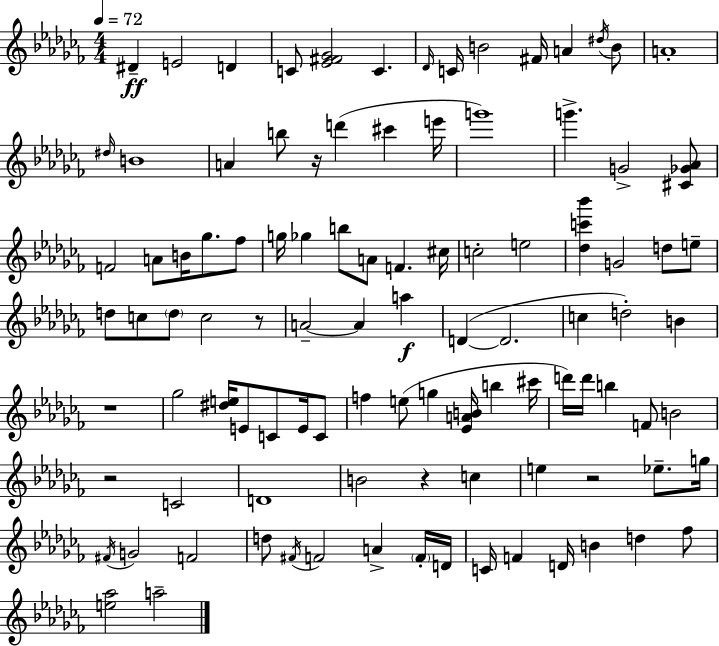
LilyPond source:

{
  \clef treble
  \numericTimeSignature
  \time 4/4
  \key aes \minor
  \tempo 4 = 72
  dis'4--\ff e'2 d'4 | c'8 <ees' fis' ges'>2 c'4. | \grace { des'16 } c'16 b'2 fis'16 a'4 \acciaccatura { dis''16 } b'8 | a'1-. | \break \grace { dis''16 } b'1 | a'4 b''8 r16 d'''4( cis'''4 e'''16 | g'''1) | g'''4.-> g'2-> <cis' ges' aes'>8 | \break f'2 a'8 b'16 ges''8. fes''8 | g''16 ges''4 b''8 a'8 f'4. cis''16 | c''2-. e''2 | <des'' c''' bes'''>4 g'2 d''8 e''8-- | \break d''8 c''8 \parenthesize d''8 c''2 r8 | a'2--~ a'4 a''4\f | d'4~( d'2. | c''4 d''2-.) b'4 | \break r1 | ges''2 <dis'' e''>16 e'8 c'8 e'16 c'8 | f''4 e''8( g''4 <ees' a' b'>16 b''4 cis'''16 | d'''16) d'''16 b''4 f'8 b'2 | \break r2 c'2 | d'1 | b'2 r4 c''4 | e''4 r2 ees''8.-- g''16 | \break \acciaccatura { fis'16 } g'2 f'2 | d''8 \acciaccatura { fis'16 } f'2 a'4-> \parenthesize f'16-. d'16 | c'16 f'4 d'16 b'4 d''4 fes''8 | <e'' aes''>2 a''2-- | \break \bar "|."
}